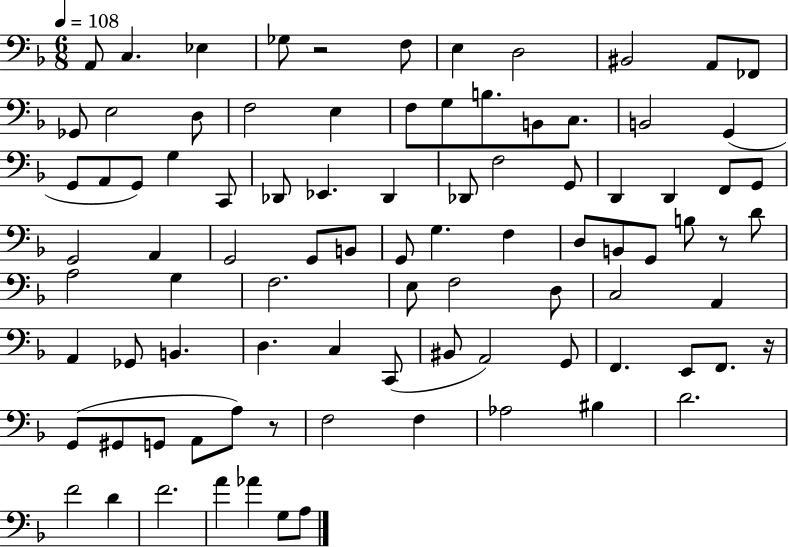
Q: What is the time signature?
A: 6/8